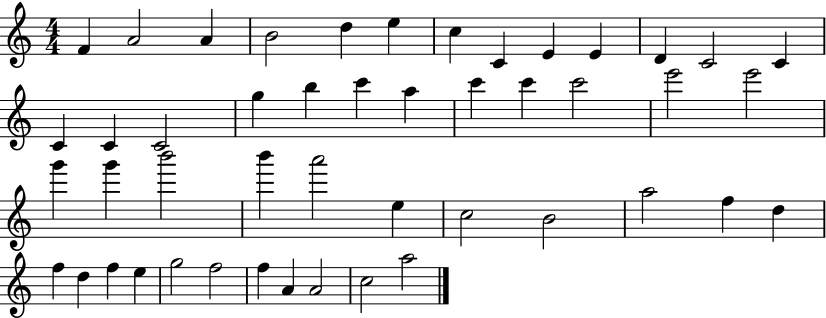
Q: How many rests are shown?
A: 0